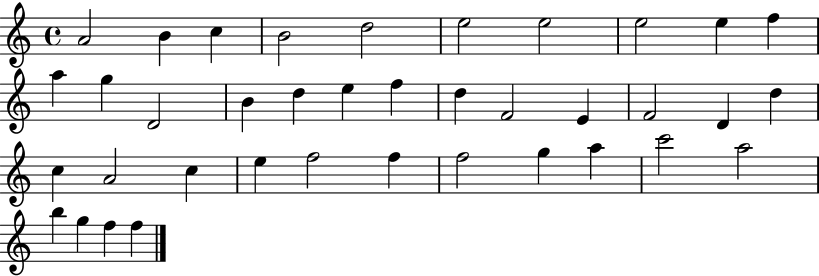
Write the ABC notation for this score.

X:1
T:
M:C
L:1/8
K:C
A4 B2 c2 | B4 d4 | e4 e4 | e4 e2 f2 |
a2 g2 D4 | B2 d2 e2 f2 | d2 F4 E2 | F4 D2 d2 |
c2 A4 c2 | e2 f4 f2 | f4 g2 a2 | c'4 a4 |
b2 g2 f2 f2 |]